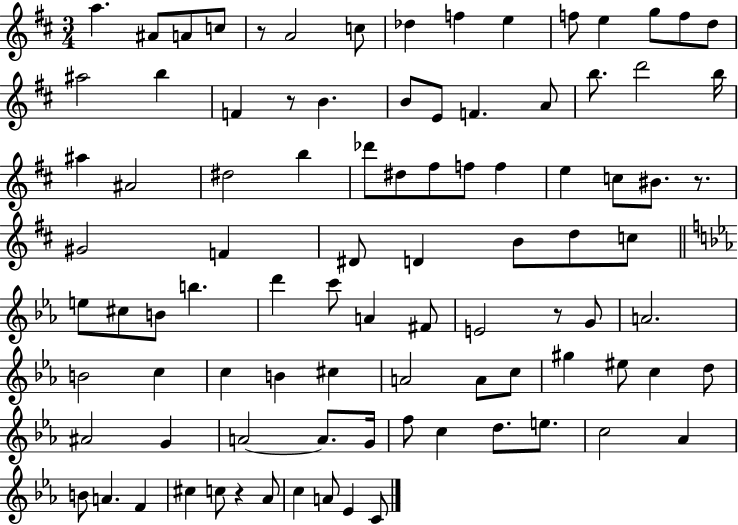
{
  \clef treble
  \numericTimeSignature
  \time 3/4
  \key d \major
  a''4. ais'8 a'8 c''8 | r8 a'2 c''8 | des''4 f''4 e''4 | f''8 e''4 g''8 f''8 d''8 | \break ais''2 b''4 | f'4 r8 b'4. | b'8 e'8 f'4. a'8 | b''8. d'''2 b''16 | \break ais''4 ais'2 | dis''2 b''4 | des'''8 dis''8 fis''8 f''8 f''4 | e''4 c''8 bis'8. r8. | \break gis'2 f'4 | dis'8 d'4 b'8 d''8 c''8 | \bar "||" \break \key ees \major e''8 cis''8 b'8 b''4. | d'''4 c'''8 a'4 fis'8 | e'2 r8 g'8 | a'2. | \break b'2 c''4 | c''4 b'4 cis''4 | a'2 a'8 c''8 | gis''4 eis''8 c''4 d''8 | \break ais'2 g'4 | a'2~ a'8. g'16 | f''8 c''4 d''8. e''8. | c''2 aes'4 | \break b'8 a'4. f'4 | cis''4 c''8 r4 aes'8 | c''4 a'8 ees'4 c'8 | \bar "|."
}